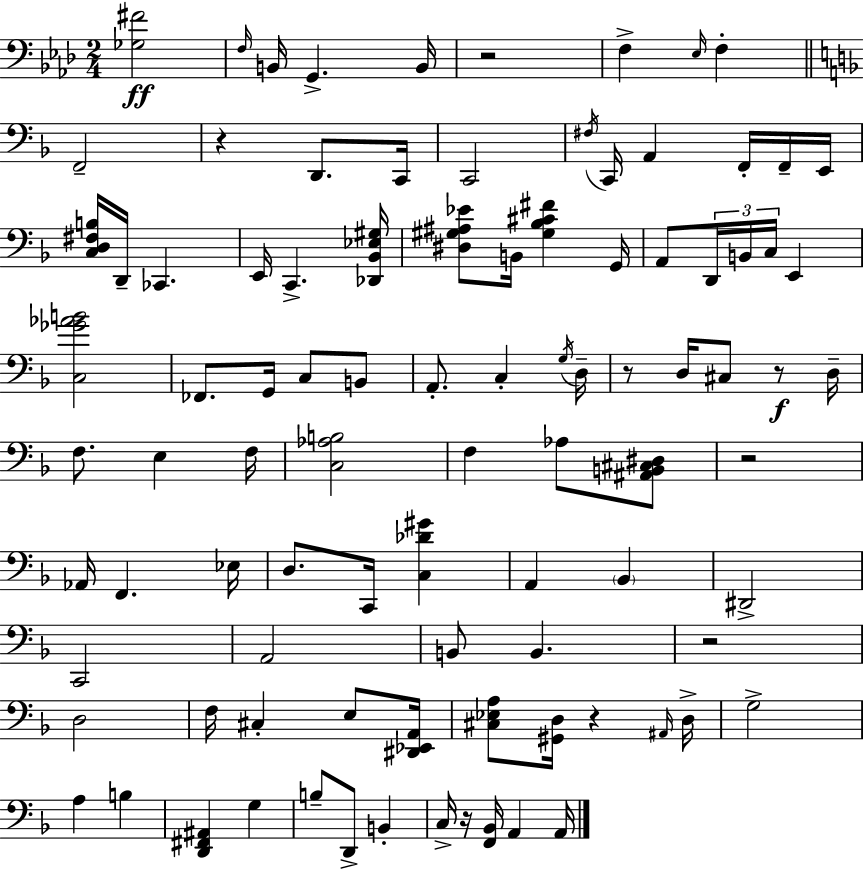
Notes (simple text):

[Gb3,F#4]/h {F3/s} B2/s G2/q. B2/s R/h F3/q {Eb3/s} F3/q F2/h R/q D2/e. C2/s C2/h {F#3/s} C2/s A2/q F2/s F2/s E2/s [C3,D3,F#3,B3]/s D2/s Cb2/q. E2/s C2/q. [Db2,Bb2,Eb3,G#3]/s [D#3,G#3,A#3,Eb4]/e B2/s [G#3,Bb3,C#4,F#4]/q G2/s A2/e 3(D2/s B2/s C3/s) E2/q [C3,Gb4,Ab4,B4]/h Fb2/e. G2/s C3/e B2/e A2/e. C3/q {G3/s} D3/s R/e D3/s C#3/e R/e D3/s F3/e. E3/q F3/s [C3,Ab3,B3]/h F3/q Ab3/e [A#2,B2,C#3,D#3]/e R/h Ab2/s F2/q. Eb3/s D3/e. C2/s [C3,Db4,G#4]/q A2/q Bb2/q D#2/h C2/h A2/h B2/e B2/q. R/h D3/h F3/s C#3/q E3/e [D#2,Eb2,A2]/s [C#3,Eb3,A3]/e [G#2,D3]/s R/q {A#2/s} D3/s G3/h A3/q B3/q [D2,F#2,A#2]/q G3/q B3/e D2/e B2/q C3/s R/s [F2,Bb2]/s A2/q A2/s